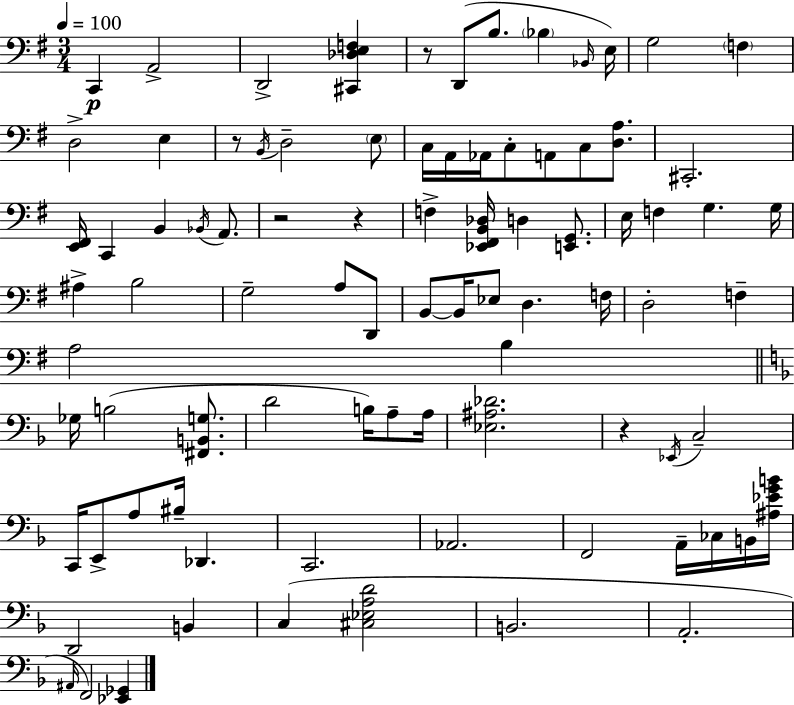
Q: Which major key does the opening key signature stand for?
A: G major